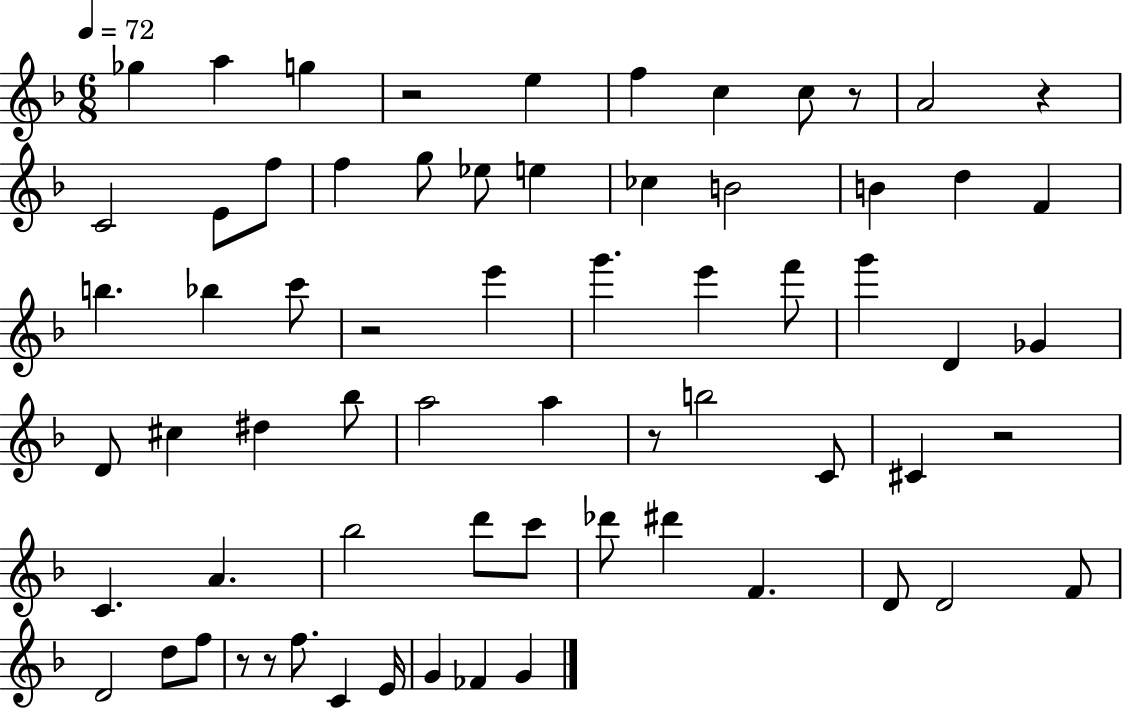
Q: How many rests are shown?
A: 8